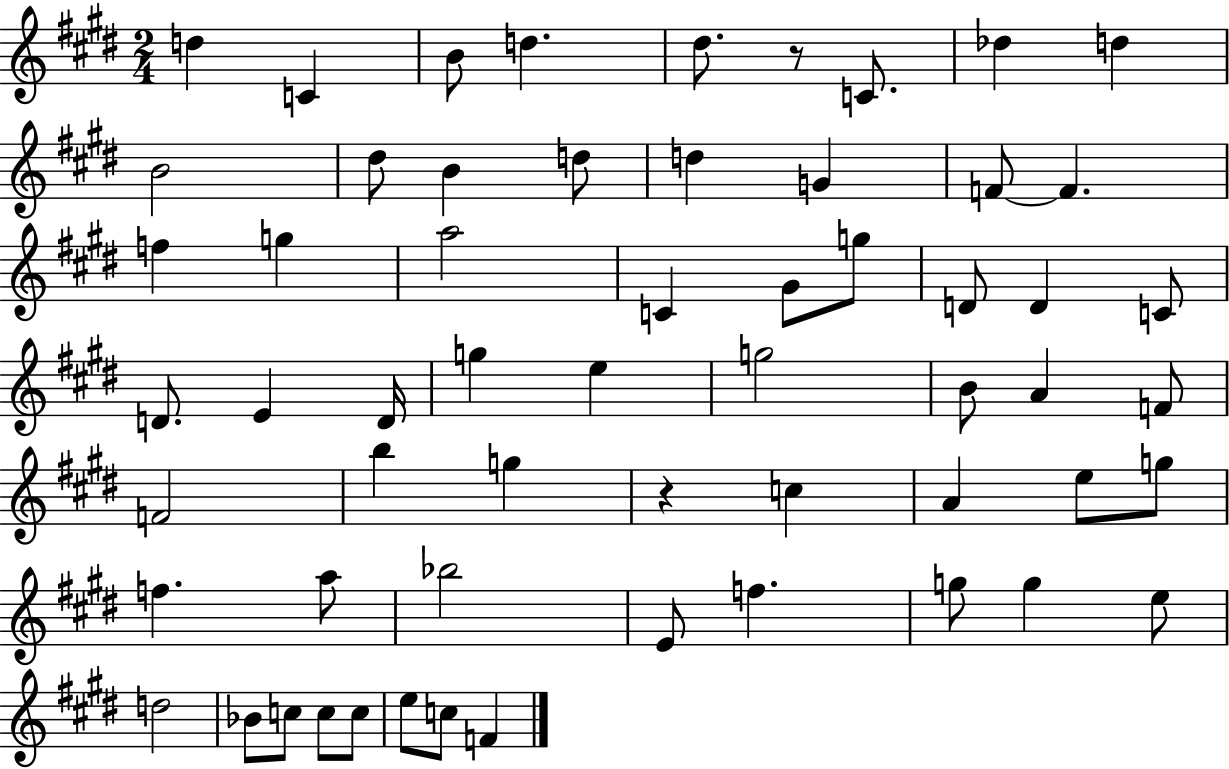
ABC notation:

X:1
T:
M:2/4
L:1/8
K:E
=d2 =C2 | B =d3 | d3/2 z =C3/2 | _d2 =d2 |
B4 | d B2 =d | =d2 =G2 | =F- =F3 |
=f2 =g2 | a4 | =C2 G =g | =D =D2 =C |
=D3/2 E2 =D/2 | =g2 e2 | =g4 | B A2 =F |
=F4 | b2 =g2 | z2 =c2 | A2 e =g |
=f3 a | _b4 | E =f3 | =g =g2 e |
=d4 | _B =c =c =c | e =c =F2 |]